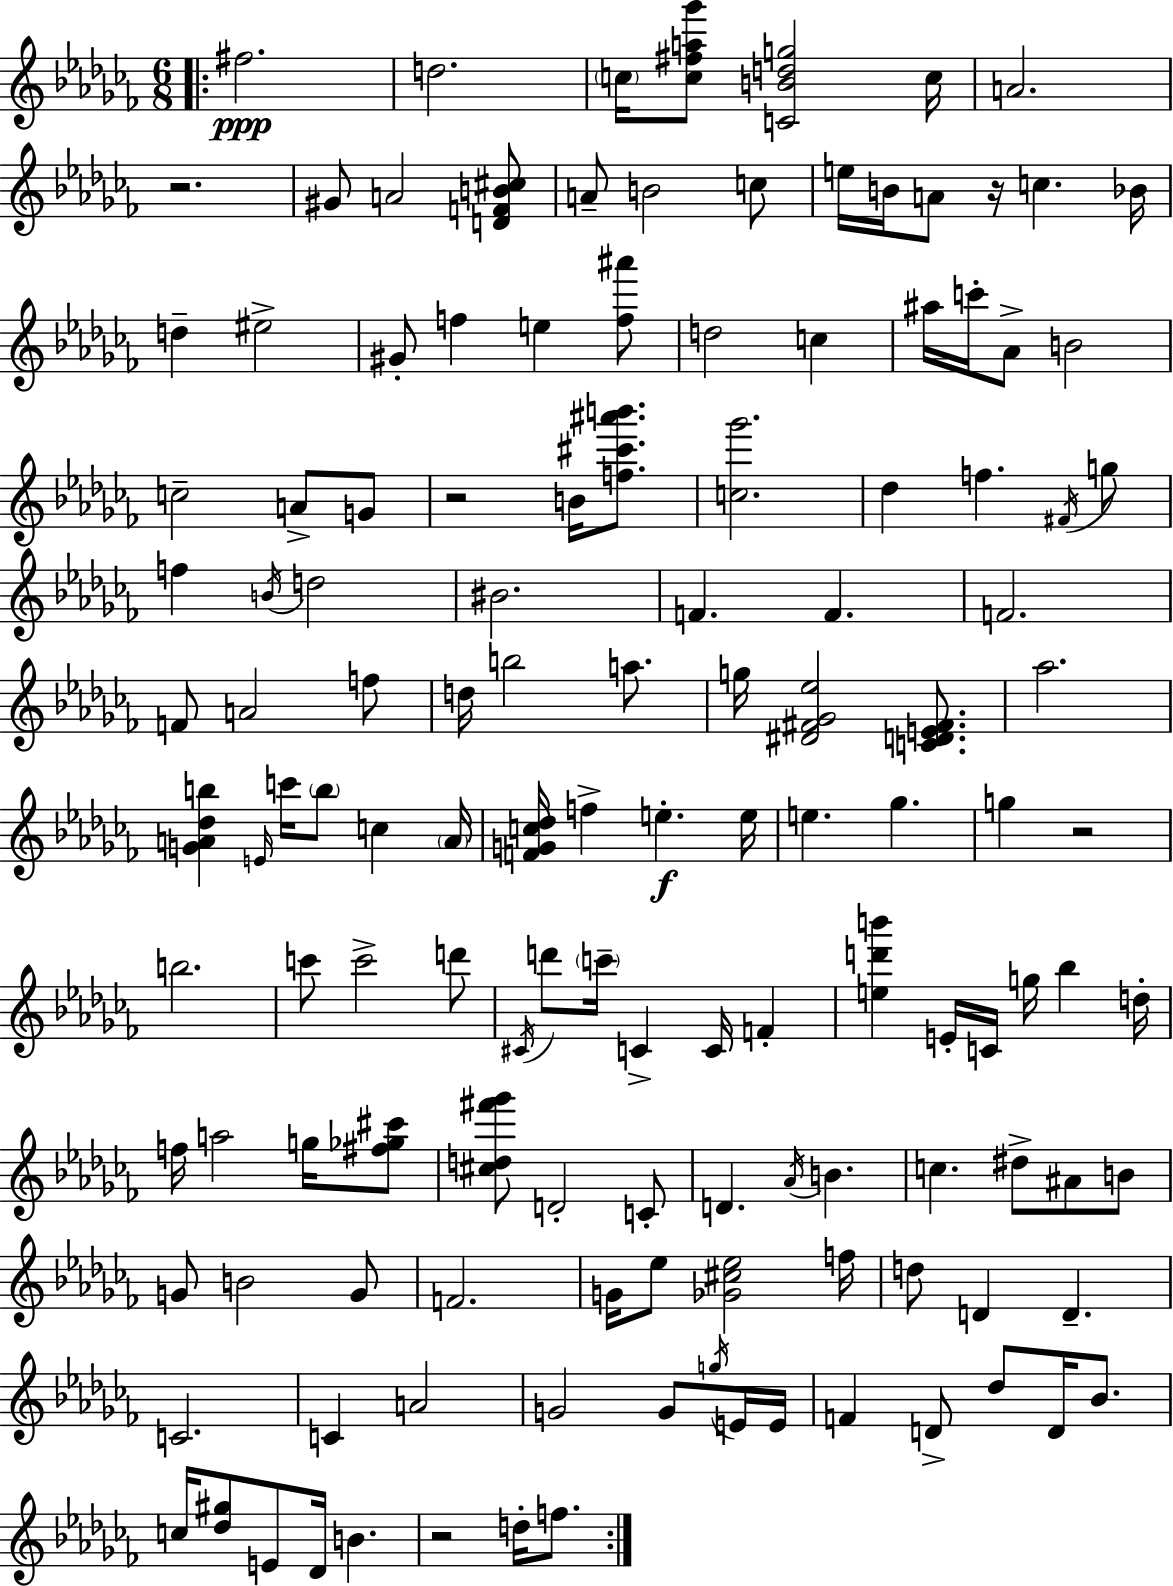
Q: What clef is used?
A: treble